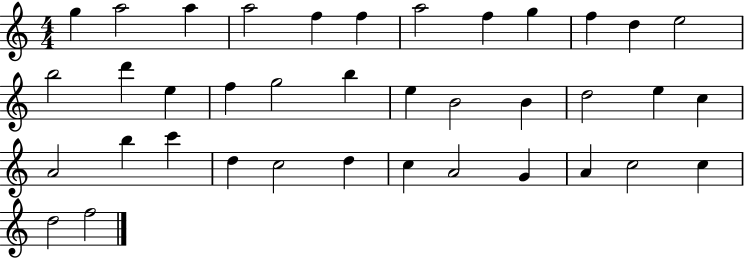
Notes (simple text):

G5/q A5/h A5/q A5/h F5/q F5/q A5/h F5/q G5/q F5/q D5/q E5/h B5/h D6/q E5/q F5/q G5/h B5/q E5/q B4/h B4/q D5/h E5/q C5/q A4/h B5/q C6/q D5/q C5/h D5/q C5/q A4/h G4/q A4/q C5/h C5/q D5/h F5/h